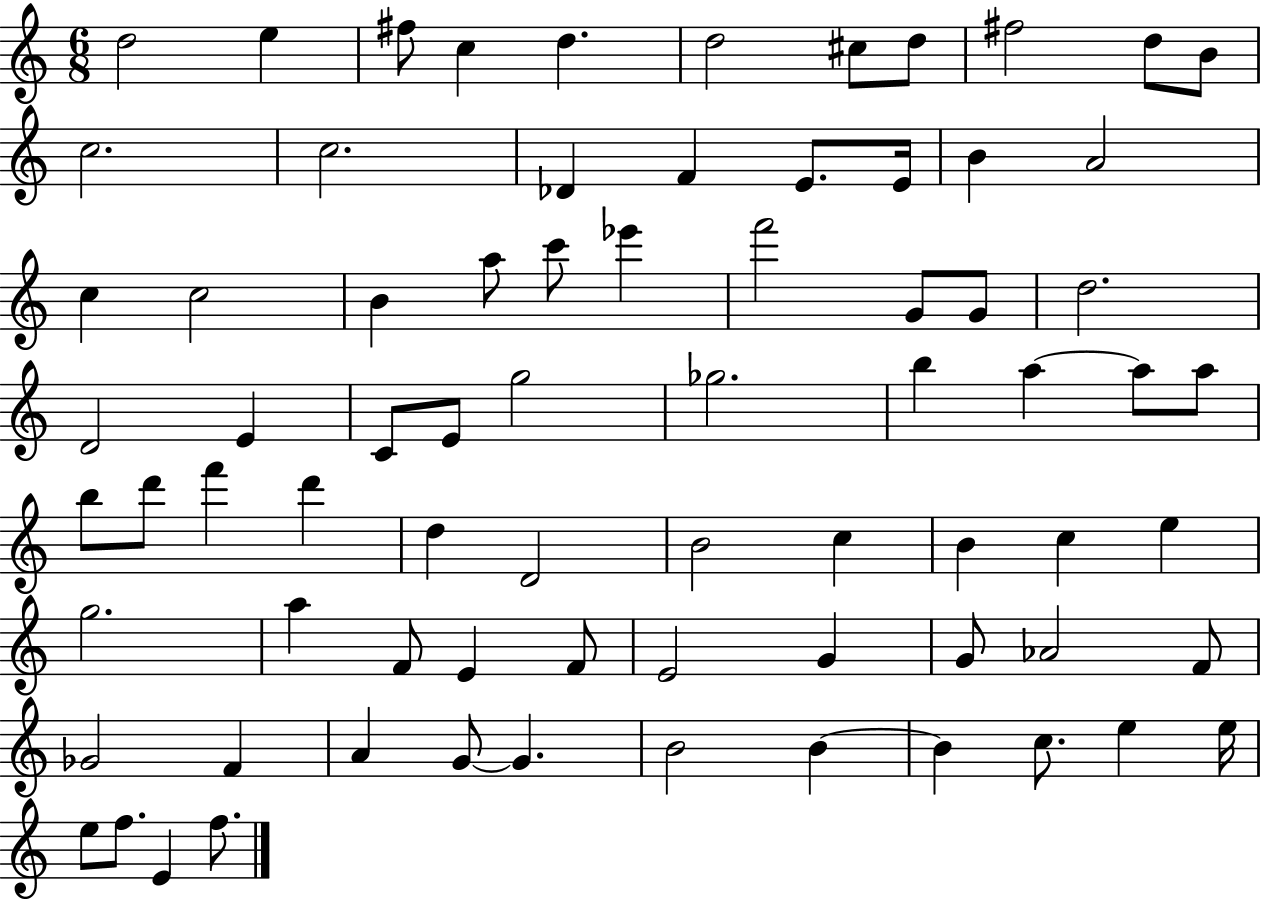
X:1
T:
M:6/8
L:1/8
K:C
d4 e2 | ^f c2 d3 | d4 ^c d | ^f4 d B |
c6 | c6 | _D2 F2 E3/2 E/2 | B2 A4 |
c2 c4 | B2 a c' _e'2 | f'4 G G | d6 |
D4 E2 | C E g4 | _g6 | b2 a2- a a |
b d' f'2 d'2 | d2 D4 | B4 c2 | B2 c2 e2 |
g6 | a2 F E2 F | E4 G2 | G _A4 F |
_G4 F2 | A2 G- G3 | B4 B2- | B2 c3/2 e2 e/2 |
e f3/2 E2 f3/2 |]